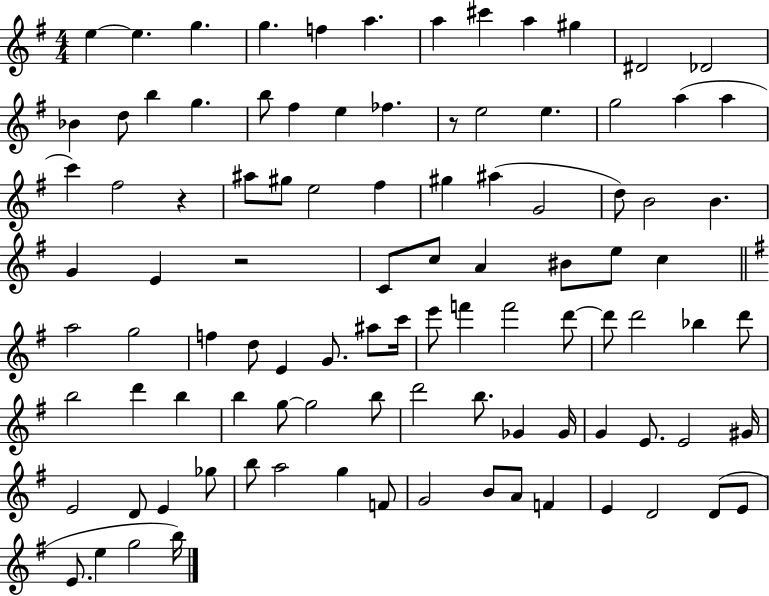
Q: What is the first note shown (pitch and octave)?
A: E5